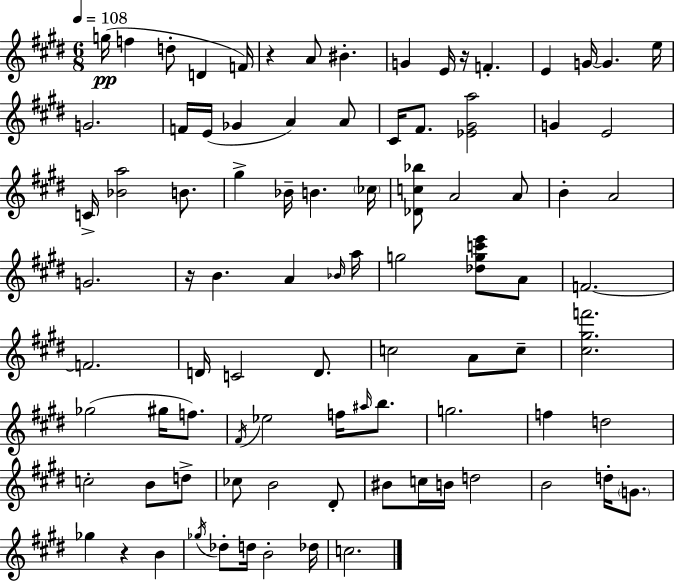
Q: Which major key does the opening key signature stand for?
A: E major